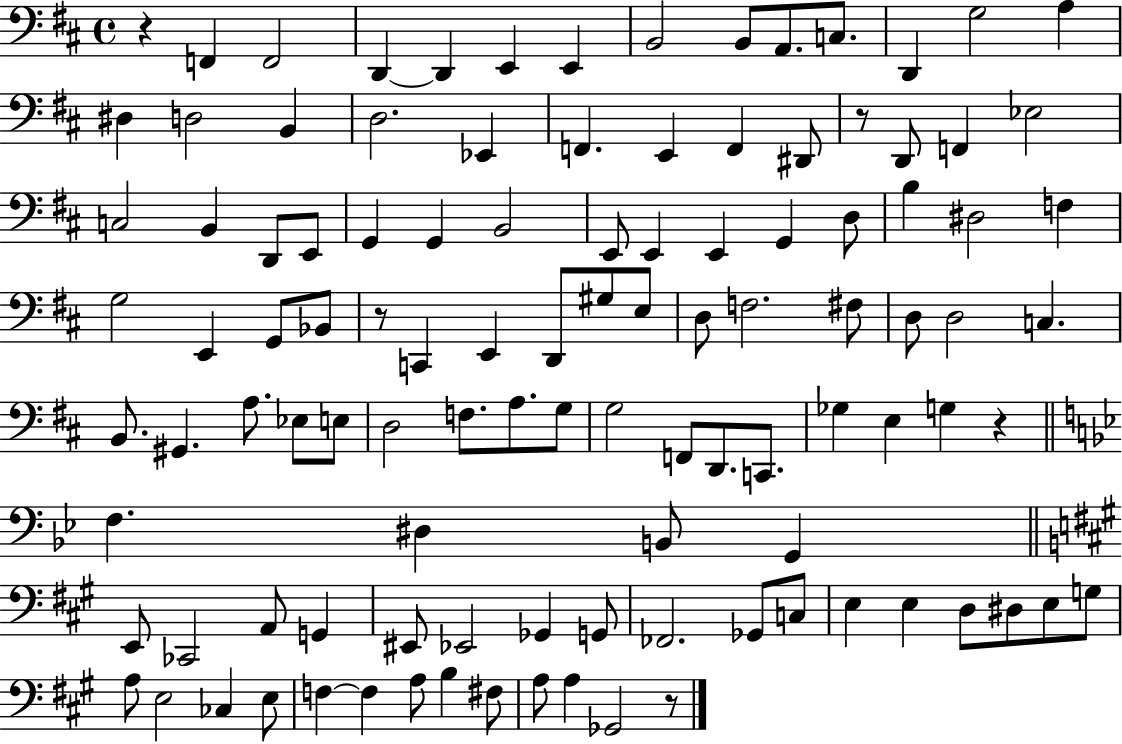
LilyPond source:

{
  \clef bass
  \time 4/4
  \defaultTimeSignature
  \key d \major
  r4 f,4 f,2 | d,4~ d,4 e,4 e,4 | b,2 b,8 a,8. c8. | d,4 g2 a4 | \break dis4 d2 b,4 | d2. ees,4 | f,4. e,4 f,4 dis,8 | r8 d,8 f,4 ees2 | \break c2 b,4 d,8 e,8 | g,4 g,4 b,2 | e,8 e,4 e,4 g,4 d8 | b4 dis2 f4 | \break g2 e,4 g,8 bes,8 | r8 c,4 e,4 d,8 gis8 e8 | d8 f2. fis8 | d8 d2 c4. | \break b,8. gis,4. a8. ees8 e8 | d2 f8. a8. g8 | g2 f,8 d,8. c,8. | ges4 e4 g4 r4 | \break \bar "||" \break \key g \minor f4. dis4 b,8 g,4 | \bar "||" \break \key a \major e,8 ces,2 a,8 g,4 | eis,8 ees,2 ges,4 g,8 | fes,2. ges,8 c8 | e4 e4 d8 dis8 e8 g8 | \break a8 e2 ces4 e8 | f4~ f4 a8 b4 fis8 | a8 a4 ges,2 r8 | \bar "|."
}